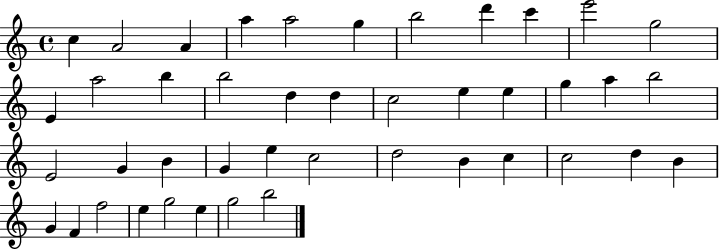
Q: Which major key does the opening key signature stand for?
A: C major